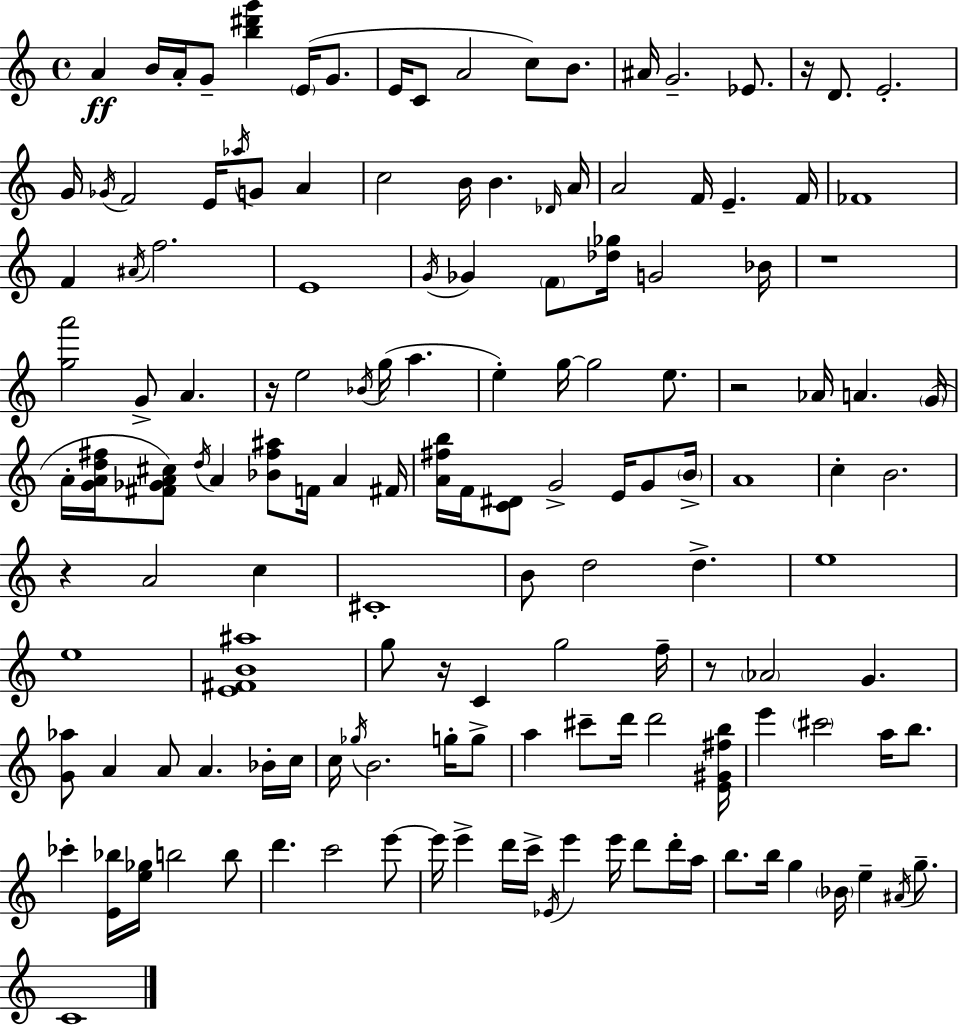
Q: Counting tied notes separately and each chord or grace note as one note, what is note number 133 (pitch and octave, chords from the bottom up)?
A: G5